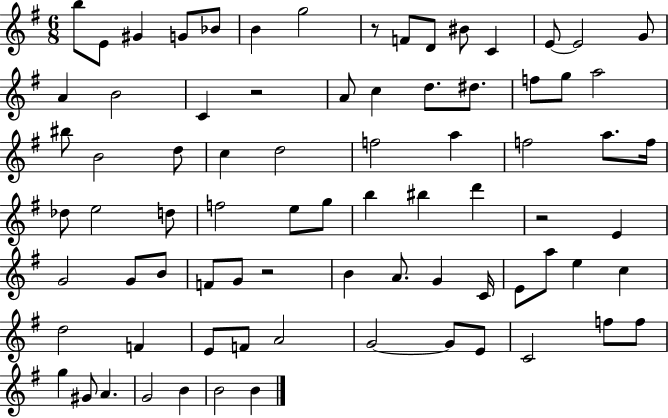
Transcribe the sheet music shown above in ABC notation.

X:1
T:
M:6/8
L:1/8
K:G
b E ^G2 =G _B | B2 g4 | z =F D ^B C2 | E- E4 G |
A2 B4 | C2 z4 | A c2 d3/2 ^d3/2 | =f g a4 |
^b =B4 d | c2 d4 | =f4 a2 | =f4 a3/2 =f/2 |
_d e4 =d | =f4 e g | b2 ^b2 d'2 | z4 E2 |
G4 G B | =F G z4 | B2 A3/2 G2 C/2 | E a e2 c2 |
d4 =F2 | E =F A4 | G4- G E | C4 =f =f |
g2 ^G A3 | G4 B2 | B4 B2 |]